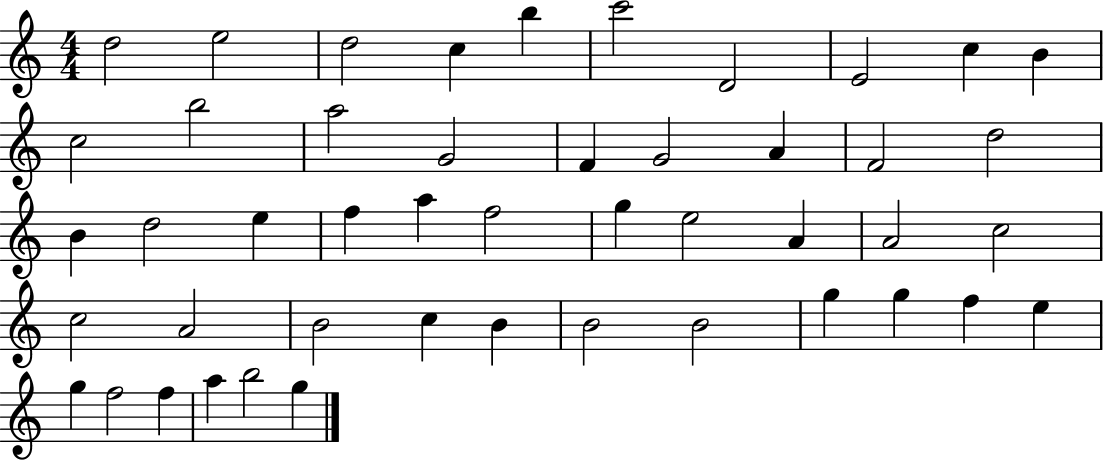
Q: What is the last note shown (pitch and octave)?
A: G5